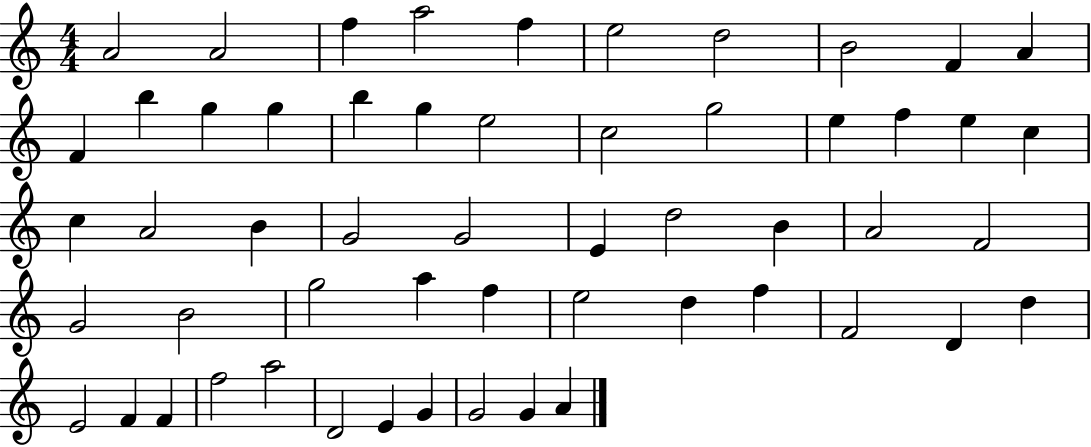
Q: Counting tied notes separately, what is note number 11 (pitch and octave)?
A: F4